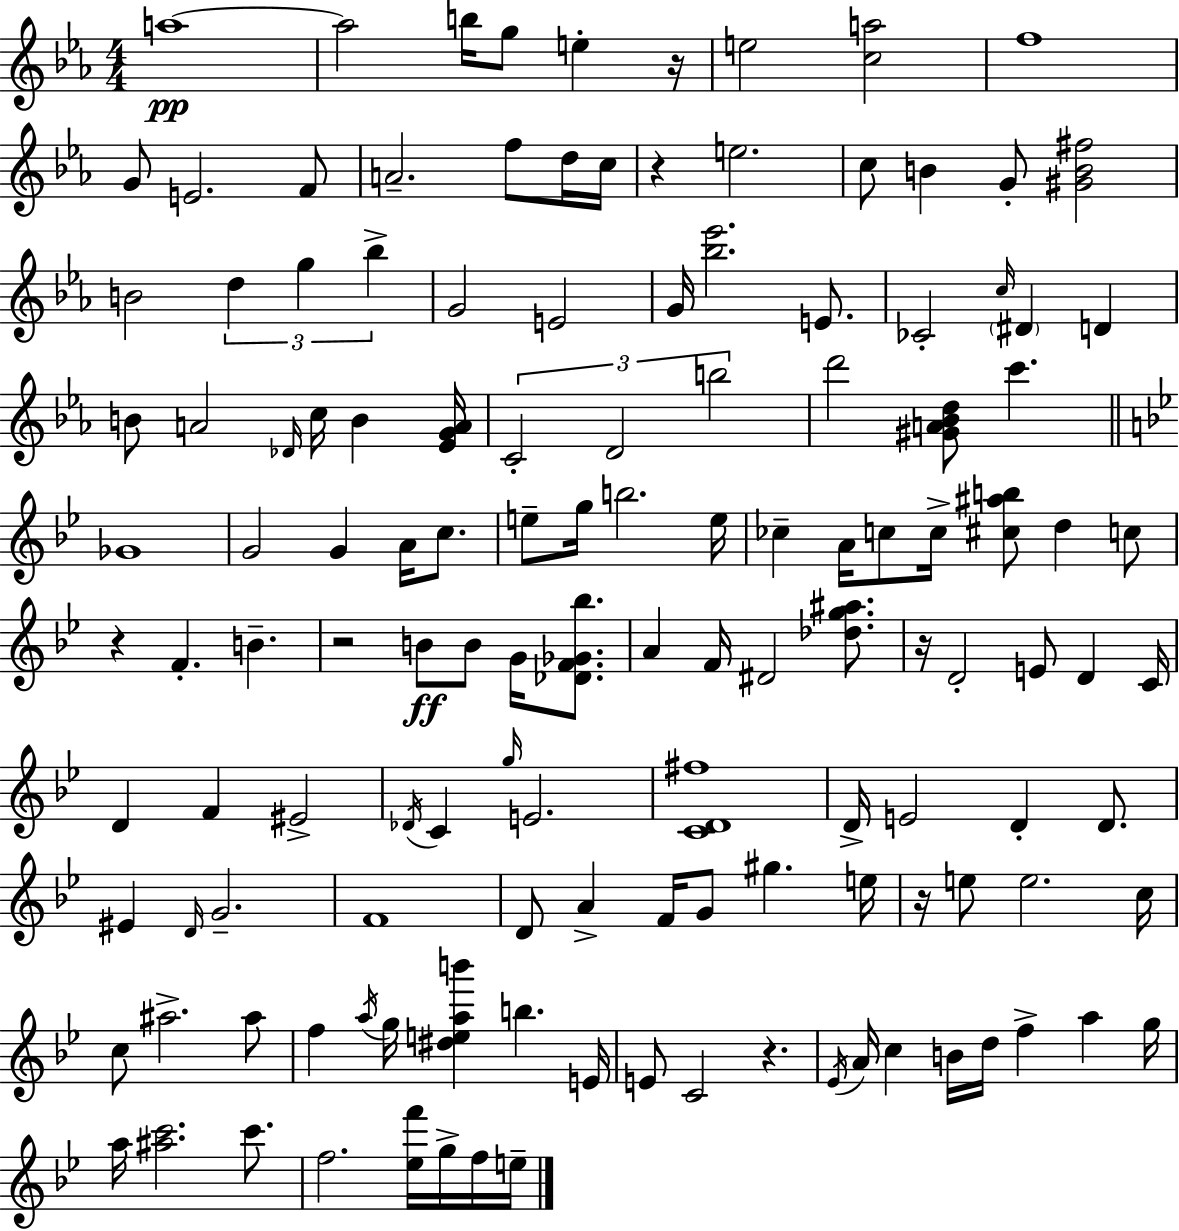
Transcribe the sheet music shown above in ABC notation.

X:1
T:
M:4/4
L:1/8
K:Cm
!pp!=a8- | =a4 =b/2 g .=e2 z/2 | =e4 [c=a]4 | f8 |
G =E6 F | !tenuto!=A6 f d/2 c/2 | z2 =e6 | c =B2 .G [^G=B^f]4 |
=B4 (3d2 g2 !accent!_b2 | G4 =E4 | G/2 [be']6 =E3/2 | ._C4 {=c/2} ^D2 =D2 |
=B =A4 {_D/2} c/2 =B2 [EG=A]/2 | (3.C4 D4 =b4 | d'4 [^G=ABd] c'3 ||
K:Bb
_G8 | G4 G2 A/2 c3/2 | !tenuto!=e g/2 =b6 =e/2 | !tenuto!_c2 A/2 =c !accent!=c/2 [^c^a=b] d2 =c |
z2 .F3 !tenuto!=B3 | z4 !ff!=B =B G/2 [_DF_G_b]3/2 | A2 F/2 ^D4 [_dg^a]3/2 | z/2 .D4 =E D2 C/2 |
D2 F2 !accent!^E4 | {/_D/2} C2 {g/2} =E6 | [CD^f]8 | !accent!D/2 =E4 .D2 D3/2 |
^E2 {D/2} !tenuto!G6 | F8 | D !accent!A2 F/2 G ^g3 =e/2 | z/2 =e =e6 c/2 |
c !accent!^a6 ^a | f2 {/a/2} g/2 [^d=ea=b']2 =b3 =E/2 | =E C4 z3 | {/E/2} A/2 c2 =B/2 d/2 !accent!f2 a2 g/2 |
a/2 [^ac']6 c'3/2 | f6 [ef']/2 !accent!g/2 f/2 !tenuto!=e/2 |]